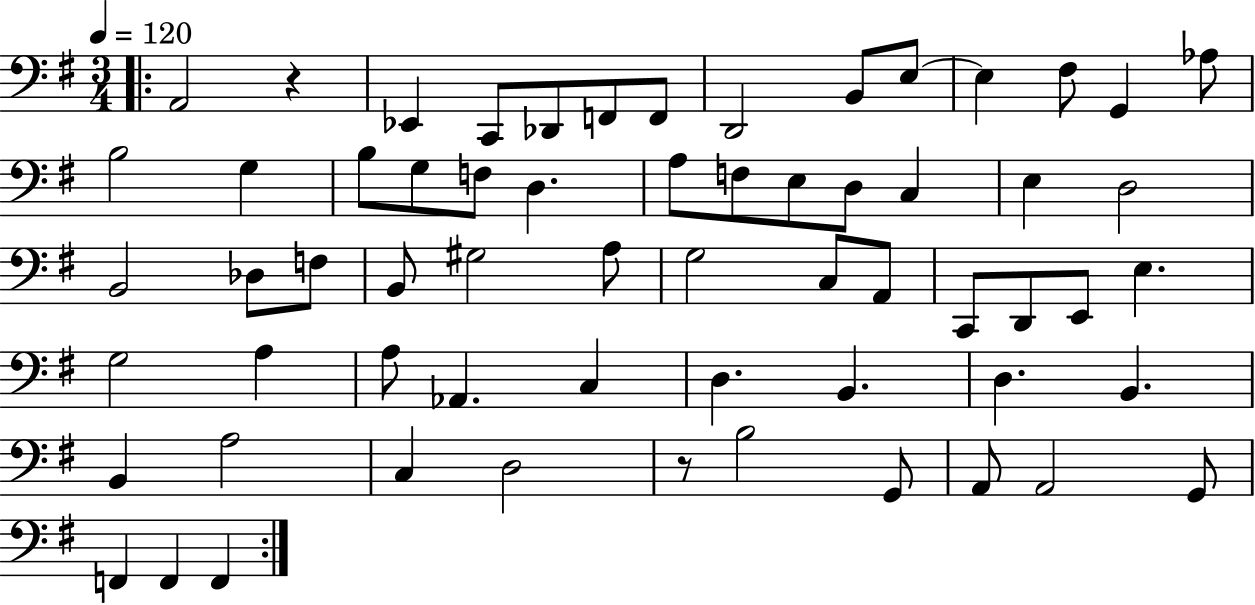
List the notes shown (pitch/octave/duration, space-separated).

A2/h R/q Eb2/q C2/e Db2/e F2/e F2/e D2/h B2/e E3/e E3/q F#3/e G2/q Ab3/e B3/h G3/q B3/e G3/e F3/e D3/q. A3/e F3/e E3/e D3/e C3/q E3/q D3/h B2/h Db3/e F3/e B2/e G#3/h A3/e G3/h C3/e A2/e C2/e D2/e E2/e E3/q. G3/h A3/q A3/e Ab2/q. C3/q D3/q. B2/q. D3/q. B2/q. B2/q A3/h C3/q D3/h R/e B3/h G2/e A2/e A2/h G2/e F2/q F2/q F2/q